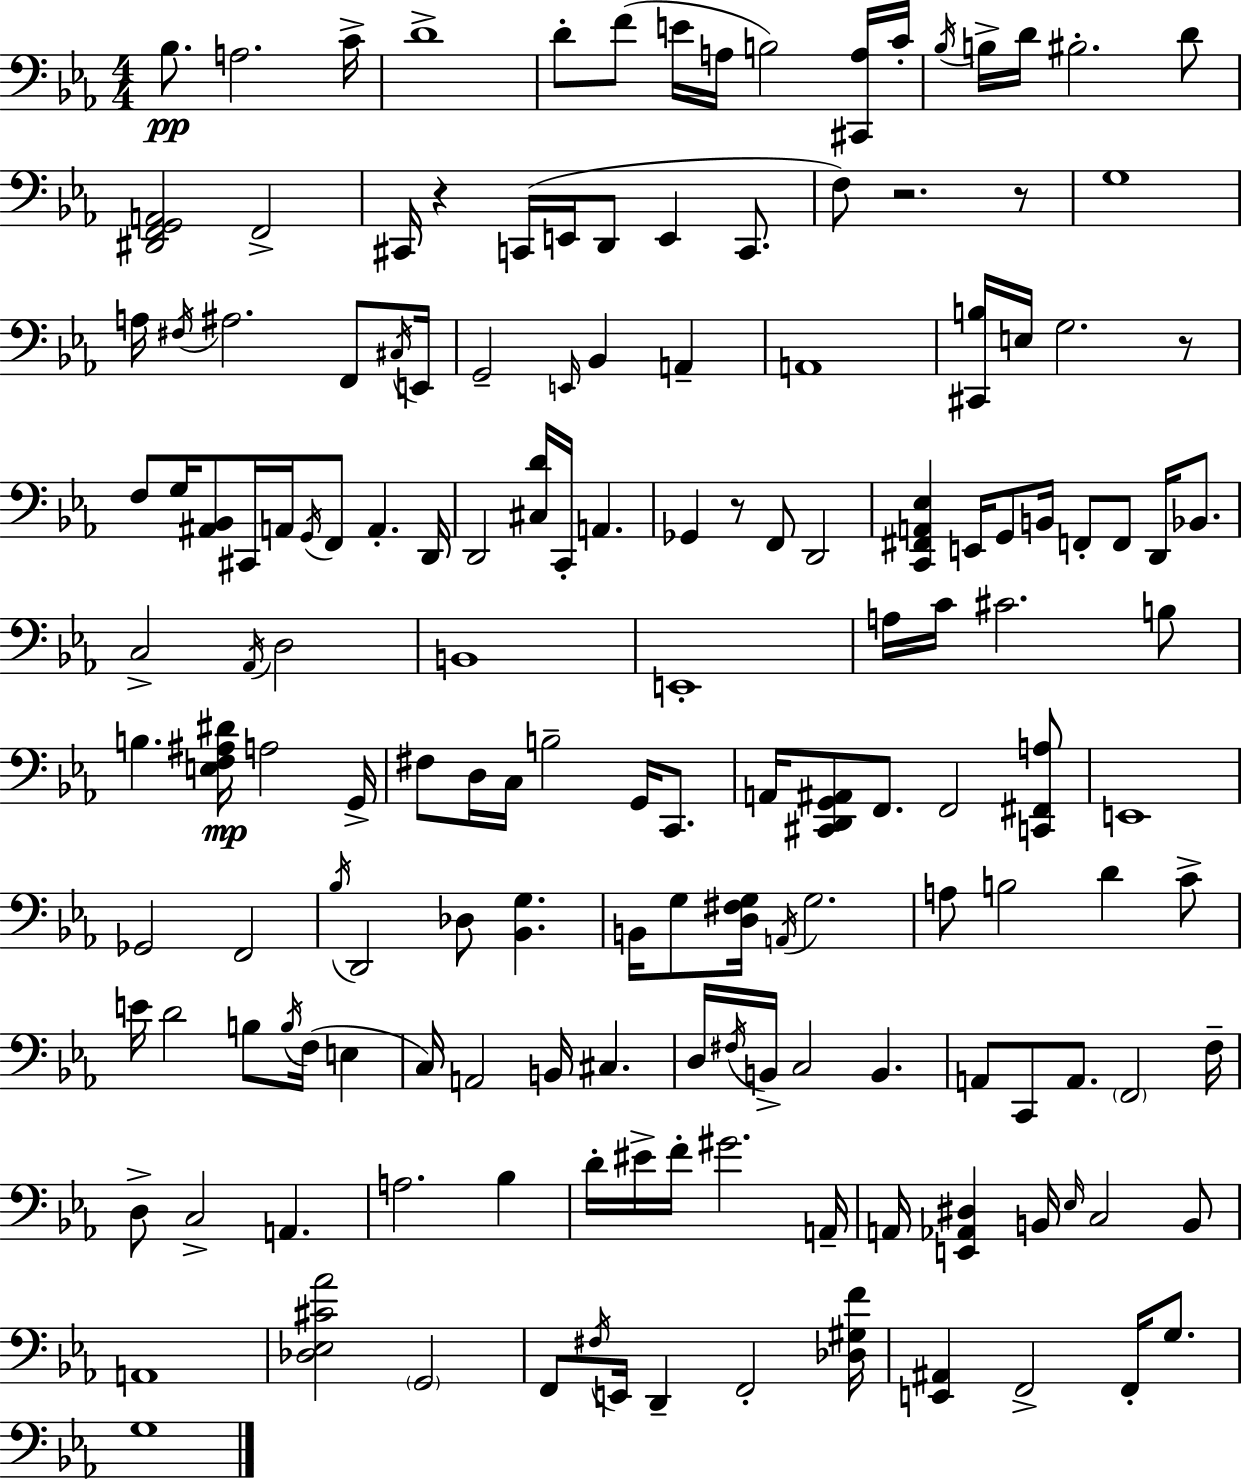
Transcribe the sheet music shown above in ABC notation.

X:1
T:
M:4/4
L:1/8
K:Eb clef=bass
!pp!B,3/2 =A,6 !accent!C/2 | !accent!D8 | .D (F =E/2 =A,/2 =B,4) [^C,,=A,]/2 .=C/2 | {/B,/2} !accent!=B,/2 D/2 .^B,6 D |
[^D,,F,,G,,=A,,]4 !accent!F,,4 | ^C,,/2 z2 (=C,,/2 =E,,/2 D,, =E,,2 =C,,3/2 | F,) z6 z | G,8 |
=A,/2 {/^F,/2} ^A,6 =F,, {/^C,/2} =E,,/2 | !tenuto!G,,4 {=E,,/2} B,,2 !tenuto!=A,,2 | =A,,8 | [^C,,=B,]/2 =E,/2 G,6 z |
F, G,/2 [^A,,B,,] ^C,,/2 =A,,/2 {/G,,/2} F,, .=A,,3 D,,/2 | D,,4 [^C,D]/2 .=C,,/2 =A,,3 | _G,,2 z F,, D,,4 | [C,,^F,,=A,,E,]2 =E,,/2 G,, =B,,/2 .=F,, =F,, D,,/2 _B,,3/2 |
!accent!C,4 {/A,,/2} D,4 | =B,,8 | .=E,,8 | =A,/2 C/2 ^C6 =B, |
=B,3 !mp![=E,F,^A,^D]/2 =A,4 !accent!G,,/2 | ^F, D,/2 C,/2 !tenuto!=B,4 G,,/2 C,,3/2 | =A,,/2 [^C,,D,,G,,^A,,] F,,3/2 F,,4 [=C,,^F,,=A,] | =E,,8 |
_G,,4 F,,4 | {/B,/2} D,,4 _D, [B,,G,]3 | =B,,/2 G, [D,^F,G,]/2 {/=A,,/2} G,6 | =A, =B,4 D2 !accent!C |
=E/2 D4 =B, {/=B,/2} (F,/2 =E,2 | C,/2) =A,,4 =B,,/2 ^C,3 | D,/2 {/^F,/2} !accent!=B,,/2 C,4 =B,,3 | =A,, C,, =A,,3/2 F,,4 !tenuto!F,/2 |
!accent!D, !accent!C,4 =A,,3 | =A,6 B,2 | .D/2 !accent!^E/2 .F/2 ^G6 !tenuto!=A,,/2 | =A,,/2 [=E,,_A,,^D,]2 =B,,/2 {_E,/2} C,4 =B,, |
=A,,8 | [_D,E,^CA]4 G,,4 | F,, {/^F,/2} =E,,/2 !tenuto!D,,2 .=F,,4 [_D,^G,=F]/2 | [=E,,^A,,]2 !accent!F,,4 .F,,/2 G,3/2 |
G,8 |]